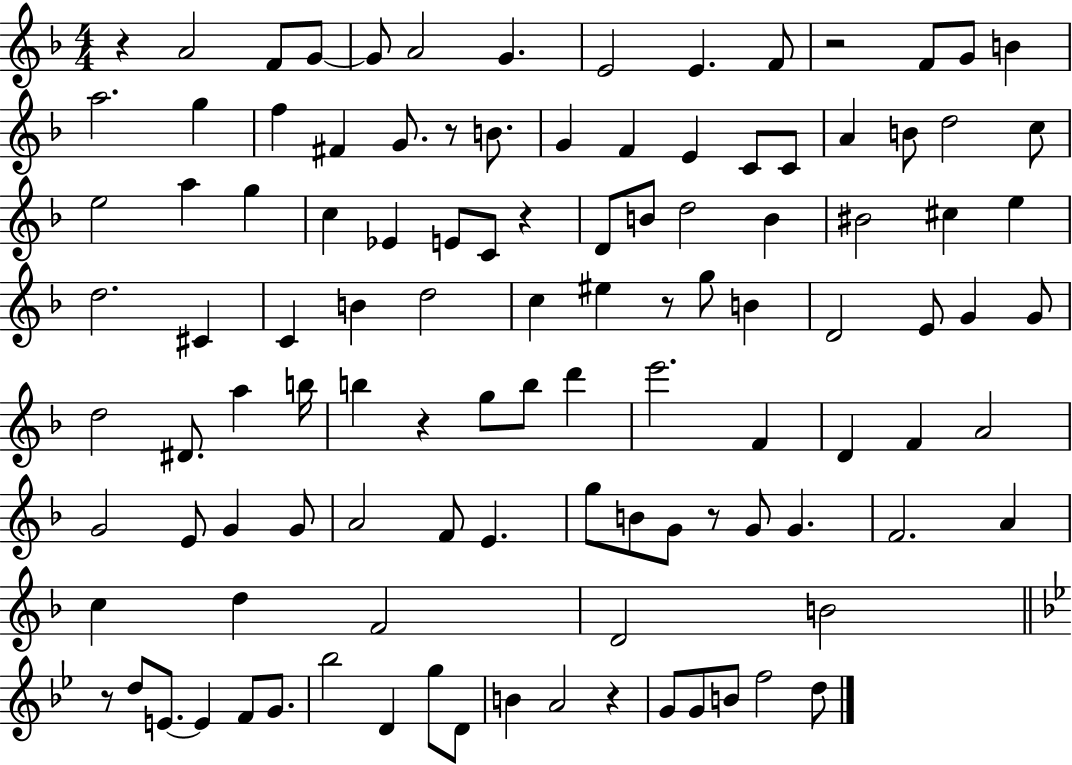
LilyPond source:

{
  \clef treble
  \numericTimeSignature
  \time 4/4
  \key f \major
  r4 a'2 f'8 g'8~ | g'8 a'2 g'4. | e'2 e'4. f'8 | r2 f'8 g'8 b'4 | \break a''2. g''4 | f''4 fis'4 g'8. r8 b'8. | g'4 f'4 e'4 c'8 c'8 | a'4 b'8 d''2 c''8 | \break e''2 a''4 g''4 | c''4 ees'4 e'8 c'8 r4 | d'8 b'8 d''2 b'4 | bis'2 cis''4 e''4 | \break d''2. cis'4 | c'4 b'4 d''2 | c''4 eis''4 r8 g''8 b'4 | d'2 e'8 g'4 g'8 | \break d''2 dis'8. a''4 b''16 | b''4 r4 g''8 b''8 d'''4 | e'''2. f'4 | d'4 f'4 a'2 | \break g'2 e'8 g'4 g'8 | a'2 f'8 e'4. | g''8 b'8 g'8 r8 g'8 g'4. | f'2. a'4 | \break c''4 d''4 f'2 | d'2 b'2 | \bar "||" \break \key bes \major r8 d''8 e'8.~ e'4 f'8 g'8. | bes''2 d'4 g''8 d'8 | b'4 a'2 r4 | g'8 g'8 b'8 f''2 d''8 | \break \bar "|."
}